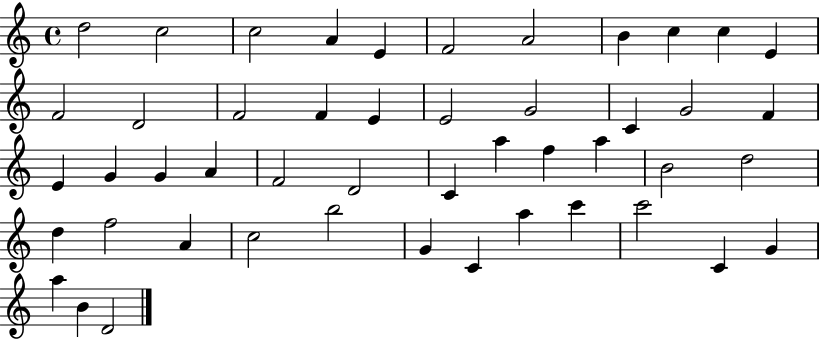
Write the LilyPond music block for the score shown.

{
  \clef treble
  \time 4/4
  \defaultTimeSignature
  \key c \major
  d''2 c''2 | c''2 a'4 e'4 | f'2 a'2 | b'4 c''4 c''4 e'4 | \break f'2 d'2 | f'2 f'4 e'4 | e'2 g'2 | c'4 g'2 f'4 | \break e'4 g'4 g'4 a'4 | f'2 d'2 | c'4 a''4 f''4 a''4 | b'2 d''2 | \break d''4 f''2 a'4 | c''2 b''2 | g'4 c'4 a''4 c'''4 | c'''2 c'4 g'4 | \break a''4 b'4 d'2 | \bar "|."
}